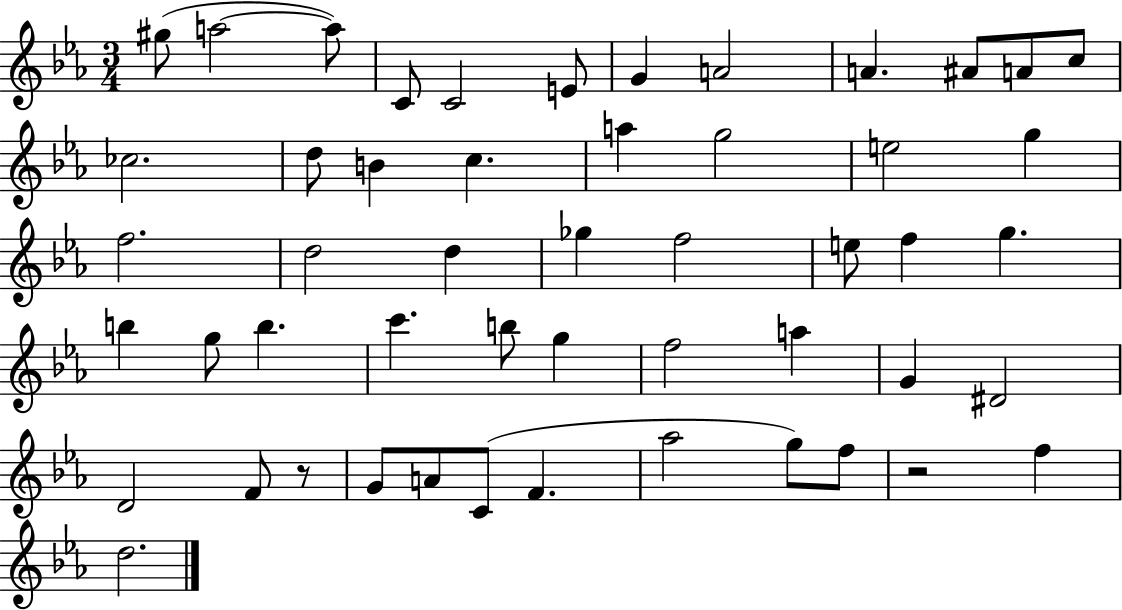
{
  \clef treble
  \numericTimeSignature
  \time 3/4
  \key ees \major
  gis''8( a''2~ a''8) | c'8 c'2 e'8 | g'4 a'2 | a'4. ais'8 a'8 c''8 | \break ces''2. | d''8 b'4 c''4. | a''4 g''2 | e''2 g''4 | \break f''2. | d''2 d''4 | ges''4 f''2 | e''8 f''4 g''4. | \break b''4 g''8 b''4. | c'''4. b''8 g''4 | f''2 a''4 | g'4 dis'2 | \break d'2 f'8 r8 | g'8 a'8 c'8( f'4. | aes''2 g''8) f''8 | r2 f''4 | \break d''2. | \bar "|."
}